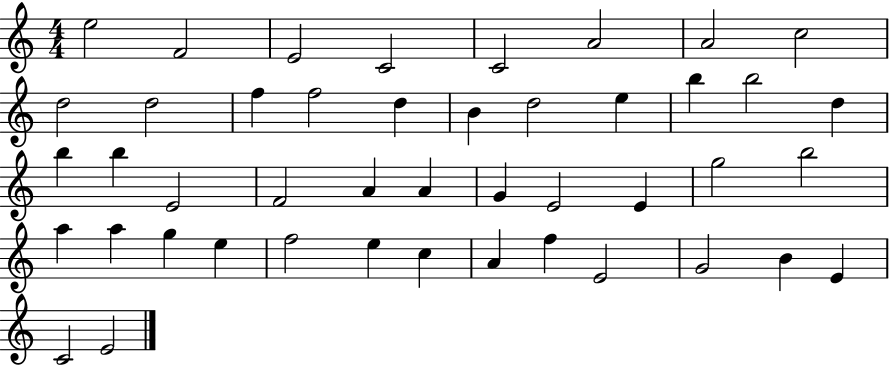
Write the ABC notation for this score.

X:1
T:
M:4/4
L:1/8
K:C
e4 F4 | E4 C4 | C4 A4 | A4 c4 |
d4 d4 | f2 f4 d2 | B2 d4 e2 | b2 b4 d2 |
b2 b2 E4 | F4 A2 A2 | G2 E4 E2 | g4 b4 |
a2 a2 g2 e2 | f4 e2 c2 | A2 f2 E4 | G4 B2 E2 |
C4 E4 |]